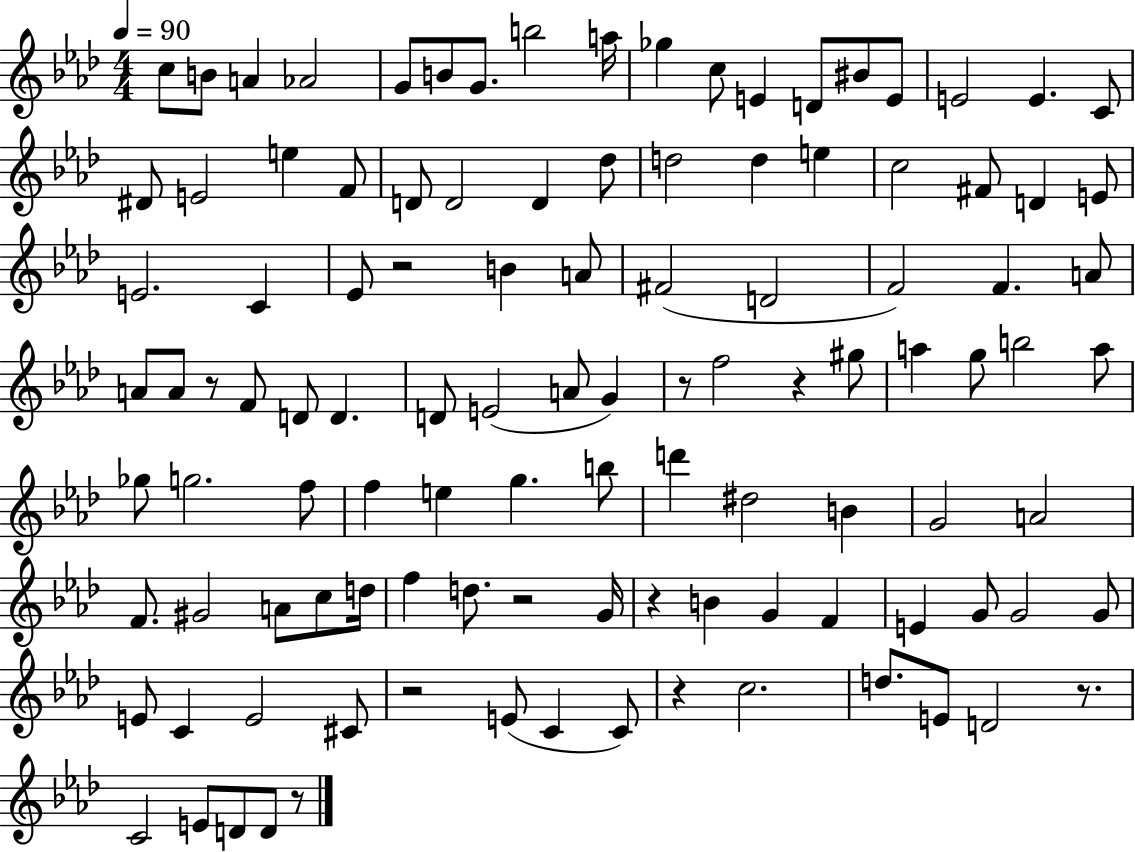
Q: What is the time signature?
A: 4/4